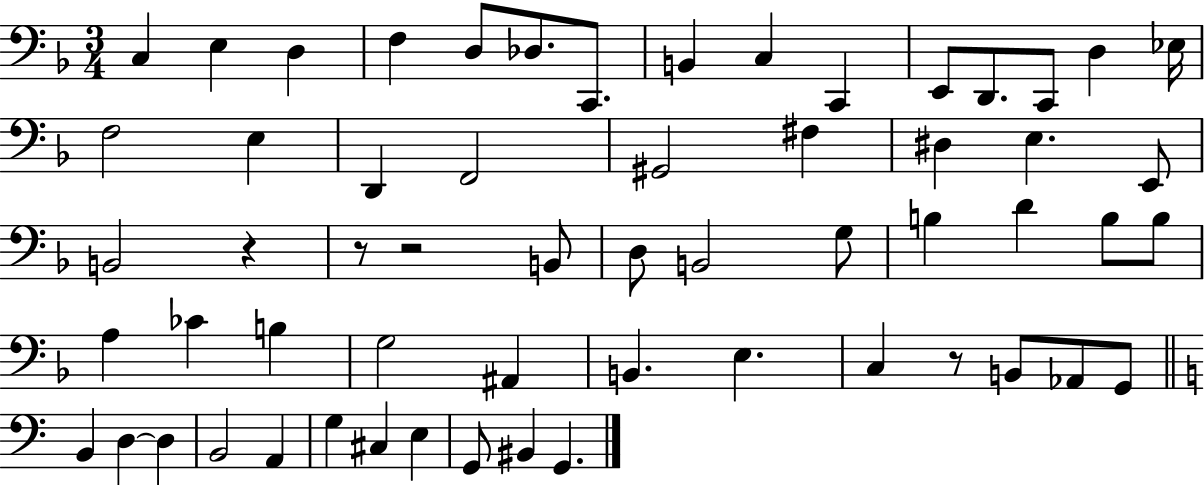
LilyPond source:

{
  \clef bass
  \numericTimeSignature
  \time 3/4
  \key f \major
  c4 e4 d4 | f4 d8 des8. c,8. | b,4 c4 c,4 | e,8 d,8. c,8 d4 ees16 | \break f2 e4 | d,4 f,2 | gis,2 fis4 | dis4 e4. e,8 | \break b,2 r4 | r8 r2 b,8 | d8 b,2 g8 | b4 d'4 b8 b8 | \break a4 ces'4 b4 | g2 ais,4 | b,4. e4. | c4 r8 b,8 aes,8 g,8 | \break \bar "||" \break \key a \minor b,4 d4~ d4 | b,2 a,4 | g4 cis4 e4 | g,8 bis,4 g,4. | \break \bar "|."
}